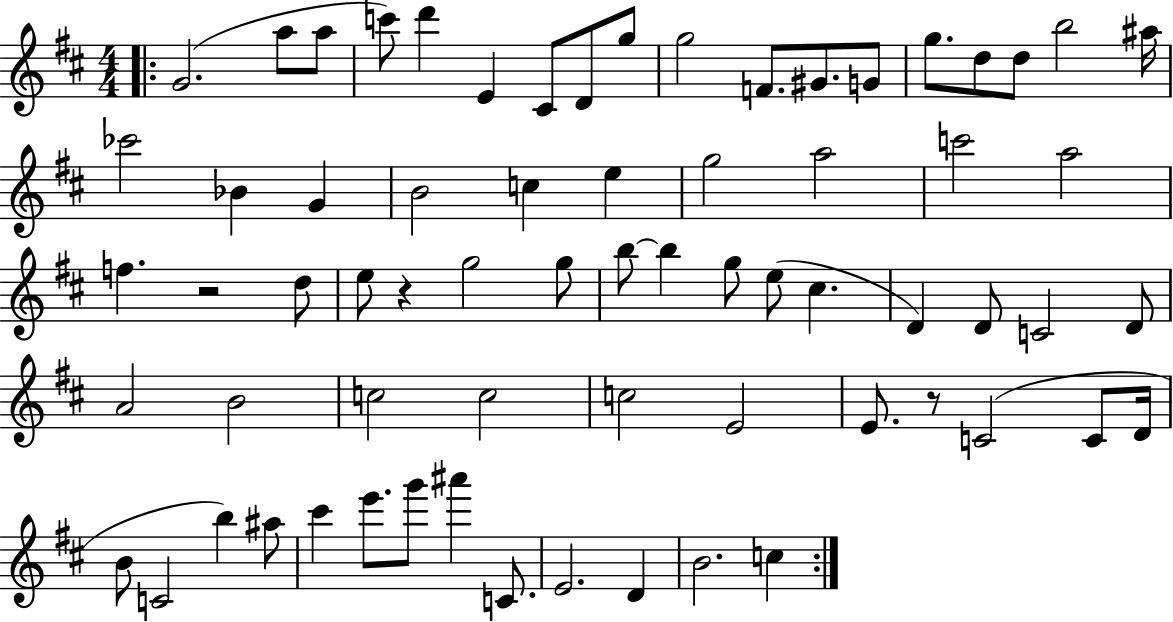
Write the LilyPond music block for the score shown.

{
  \clef treble
  \numericTimeSignature
  \time 4/4
  \key d \major
  \repeat volta 2 { \bar ".|:" g'2.( a''8 a''8 | c'''8) d'''4 e'4 cis'8 d'8 g''8 | g''2 f'8. gis'8. g'8 | g''8. d''8 d''8 b''2 ais''16 | \break ces'''2 bes'4 g'4 | b'2 c''4 e''4 | g''2 a''2 | c'''2 a''2 | \break f''4. r2 d''8 | e''8 r4 g''2 g''8 | b''8~ b''4 g''8 e''8( cis''4. | d'4) d'8 c'2 d'8 | \break a'2 b'2 | c''2 c''2 | c''2 e'2 | e'8. r8 c'2( c'8 d'16 | \break b'8 c'2 b''4) ais''8 | cis'''4 e'''8. g'''8 ais'''4 c'8. | e'2. d'4 | b'2. c''4 | \break }
}